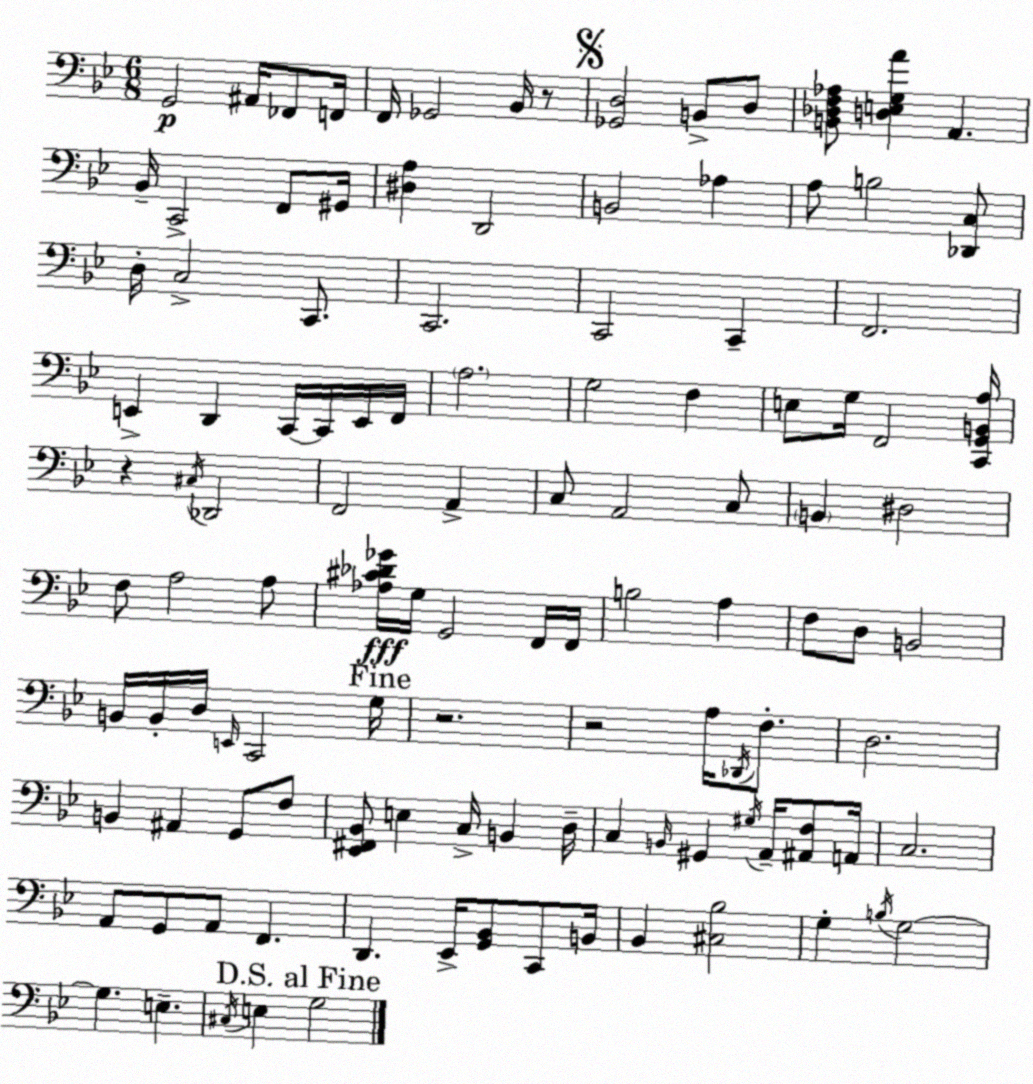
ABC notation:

X:1
T:
M:6/8
L:1/8
K:Gm clef=bass
!p!G,,4 ^A,,/2 _F,, =F,,/2 | F,,/2 _G,,4 B,,/2 z !segno!| [_G,,D,]4 !accent!=B,, D, | [=B,,_D,F,_A,] [=D,=E,G,=A]2 =A,,3 |
!tenuto!B,,/2 !accent!C,,4 F,, ^G,,/2 | [^D,A,]2 =D,,4 | =B,,4 _A,2 | A, =B,4 [_D,,C,] |
.D,/2 !accent!C,4 C,,3/2 | C,,6 | C,,4 !tenuto!C,,2 | F,,6 |
!accent!=E,,2 D,,2 C,,/2- C,,/2 =E,,/2 F,,/2 | A,6 | G,4 F,2 | =E, G,/2 F,,4 [C,,G,,=B,,A,]/2 |
z2 {/^C,/2} _D,,4 | F,,4 !accent!A,,2 | C, A,,4 C, | =B,,2 ^D,4 |
F, A,4 A, | !fff![_A,^C_D_G]/2 =G,/2 =G,,4 F,,/2 F,,/2 | =B,4 A,2 | F, D, =B,,4 |
=B,,/2 .=B,,/2 D,/2 {=E,,/2} C,,4 G,/2 "^Fine"| z6 | z4 A,/2 {/_D,,/2} .F,3/2 | D,6 |
=B,,2 ^A,,2 G,, F, | [E,,^F,,B,,] =E,2 !accent!C,/2 =B,,2 !tenuto!D,/2 | C,2 {=B,,/2} ^G,,2 {/^G,/2} !tenuto!A,,/2 [^A,,F,] =A,,/2 | C,6 |
A,, G,, A,, F,,3 | D,,3 !accent!E,,/2 [G,,B,,] C,, =B,,/2 | B,,2 [^C,B,]4 | .G,2 {/=B,/2} G,4- |
G,3 !tenuto!=E,3 | {/^C,/2} =E,2 G,4 "^D.S. al Fine"|]